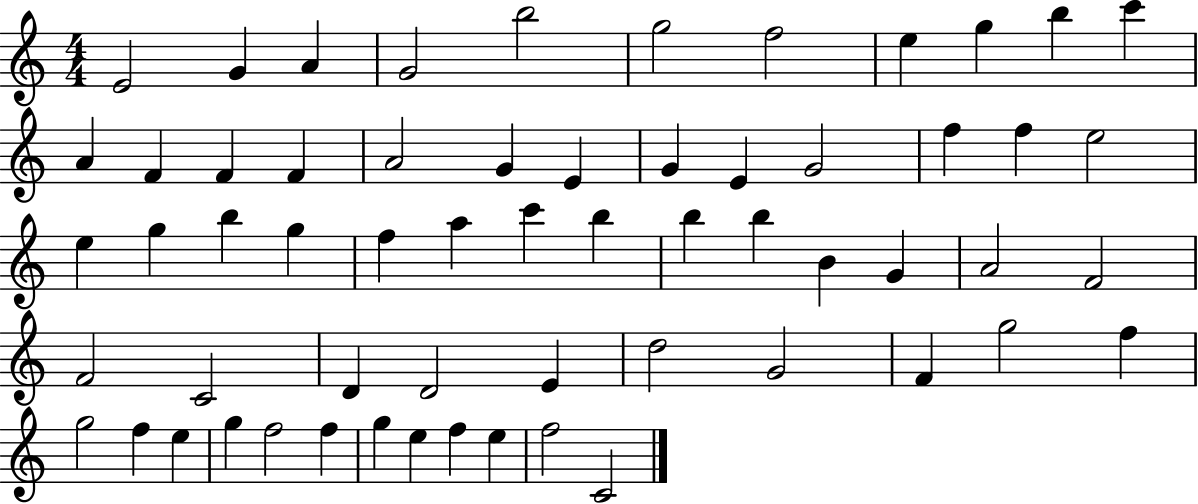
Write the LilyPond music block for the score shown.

{
  \clef treble
  \numericTimeSignature
  \time 4/4
  \key c \major
  e'2 g'4 a'4 | g'2 b''2 | g''2 f''2 | e''4 g''4 b''4 c'''4 | \break a'4 f'4 f'4 f'4 | a'2 g'4 e'4 | g'4 e'4 g'2 | f''4 f''4 e''2 | \break e''4 g''4 b''4 g''4 | f''4 a''4 c'''4 b''4 | b''4 b''4 b'4 g'4 | a'2 f'2 | \break f'2 c'2 | d'4 d'2 e'4 | d''2 g'2 | f'4 g''2 f''4 | \break g''2 f''4 e''4 | g''4 f''2 f''4 | g''4 e''4 f''4 e''4 | f''2 c'2 | \break \bar "|."
}